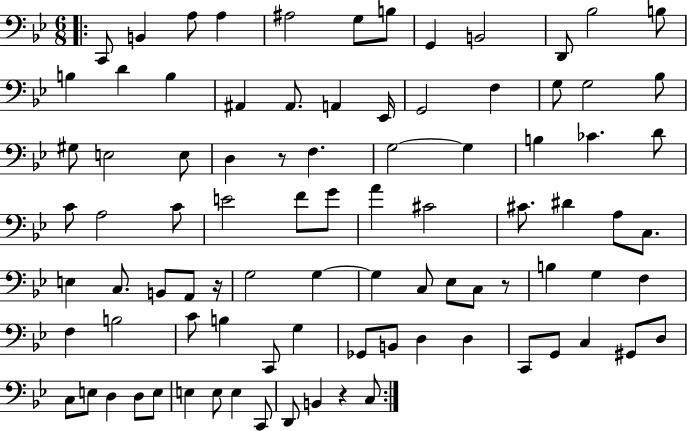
{
  \clef bass
  \numericTimeSignature
  \time 6/8
  \key bes \major
  \repeat volta 2 { \bar ".|:" c,8 b,4 a8 a4 | ais2 g8 b8 | g,4 b,2 | d,8 bes2 b8 | \break b4 d'4 b4 | ais,4 ais,8. a,4 ees,16 | g,2 f4 | g8 g2 bes8 | \break gis8 e2 e8 | d4 r8 f4. | g2~ g4 | b4 ces'4. d'8 | \break c'8 a2 c'8 | e'2 f'8 g'8 | a'4 cis'2 | cis'8. dis'4 a8 c8. | \break e4 c8. b,8 a,8 r16 | g2 g4~ | g4 c8 ees8 c8 r8 | b4 g4 f4 | \break f4 b2 | c'8 b4 c,8 g4 | ges,8 b,8 d4 d4 | c,8 g,8 c4 gis,8 d8 | \break c8 e8 d4 d8 e8 | e4 e8 e4 c,8 | d,8 b,4 r4 c8 | }
}